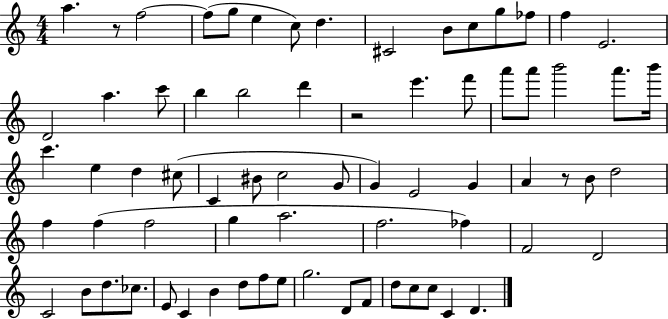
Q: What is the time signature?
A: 4/4